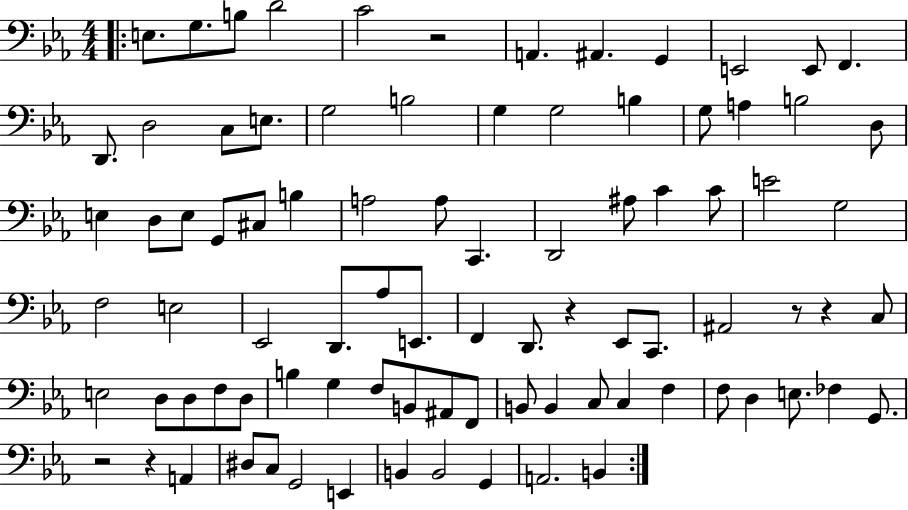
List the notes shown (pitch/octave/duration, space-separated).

E3/e. G3/e. B3/e D4/h C4/h R/h A2/q. A#2/q. G2/q E2/h E2/e F2/q. D2/e. D3/h C3/e E3/e. G3/h B3/h G3/q G3/h B3/q G3/e A3/q B3/h D3/e E3/q D3/e E3/e G2/e C#3/e B3/q A3/h A3/e C2/q. D2/h A#3/e C4/q C4/e E4/h G3/h F3/h E3/h Eb2/h D2/e. Ab3/e E2/e. F2/q D2/e. R/q Eb2/e C2/e. A#2/h R/e R/q C3/e E3/h D3/e D3/e F3/e D3/e B3/q G3/q F3/e B2/e A#2/e F2/e B2/e B2/q C3/e C3/q F3/q F3/e D3/q E3/e. Fb3/q G2/e. R/h R/q A2/q D#3/e C3/e G2/h E2/q B2/q B2/h G2/q A2/h. B2/q